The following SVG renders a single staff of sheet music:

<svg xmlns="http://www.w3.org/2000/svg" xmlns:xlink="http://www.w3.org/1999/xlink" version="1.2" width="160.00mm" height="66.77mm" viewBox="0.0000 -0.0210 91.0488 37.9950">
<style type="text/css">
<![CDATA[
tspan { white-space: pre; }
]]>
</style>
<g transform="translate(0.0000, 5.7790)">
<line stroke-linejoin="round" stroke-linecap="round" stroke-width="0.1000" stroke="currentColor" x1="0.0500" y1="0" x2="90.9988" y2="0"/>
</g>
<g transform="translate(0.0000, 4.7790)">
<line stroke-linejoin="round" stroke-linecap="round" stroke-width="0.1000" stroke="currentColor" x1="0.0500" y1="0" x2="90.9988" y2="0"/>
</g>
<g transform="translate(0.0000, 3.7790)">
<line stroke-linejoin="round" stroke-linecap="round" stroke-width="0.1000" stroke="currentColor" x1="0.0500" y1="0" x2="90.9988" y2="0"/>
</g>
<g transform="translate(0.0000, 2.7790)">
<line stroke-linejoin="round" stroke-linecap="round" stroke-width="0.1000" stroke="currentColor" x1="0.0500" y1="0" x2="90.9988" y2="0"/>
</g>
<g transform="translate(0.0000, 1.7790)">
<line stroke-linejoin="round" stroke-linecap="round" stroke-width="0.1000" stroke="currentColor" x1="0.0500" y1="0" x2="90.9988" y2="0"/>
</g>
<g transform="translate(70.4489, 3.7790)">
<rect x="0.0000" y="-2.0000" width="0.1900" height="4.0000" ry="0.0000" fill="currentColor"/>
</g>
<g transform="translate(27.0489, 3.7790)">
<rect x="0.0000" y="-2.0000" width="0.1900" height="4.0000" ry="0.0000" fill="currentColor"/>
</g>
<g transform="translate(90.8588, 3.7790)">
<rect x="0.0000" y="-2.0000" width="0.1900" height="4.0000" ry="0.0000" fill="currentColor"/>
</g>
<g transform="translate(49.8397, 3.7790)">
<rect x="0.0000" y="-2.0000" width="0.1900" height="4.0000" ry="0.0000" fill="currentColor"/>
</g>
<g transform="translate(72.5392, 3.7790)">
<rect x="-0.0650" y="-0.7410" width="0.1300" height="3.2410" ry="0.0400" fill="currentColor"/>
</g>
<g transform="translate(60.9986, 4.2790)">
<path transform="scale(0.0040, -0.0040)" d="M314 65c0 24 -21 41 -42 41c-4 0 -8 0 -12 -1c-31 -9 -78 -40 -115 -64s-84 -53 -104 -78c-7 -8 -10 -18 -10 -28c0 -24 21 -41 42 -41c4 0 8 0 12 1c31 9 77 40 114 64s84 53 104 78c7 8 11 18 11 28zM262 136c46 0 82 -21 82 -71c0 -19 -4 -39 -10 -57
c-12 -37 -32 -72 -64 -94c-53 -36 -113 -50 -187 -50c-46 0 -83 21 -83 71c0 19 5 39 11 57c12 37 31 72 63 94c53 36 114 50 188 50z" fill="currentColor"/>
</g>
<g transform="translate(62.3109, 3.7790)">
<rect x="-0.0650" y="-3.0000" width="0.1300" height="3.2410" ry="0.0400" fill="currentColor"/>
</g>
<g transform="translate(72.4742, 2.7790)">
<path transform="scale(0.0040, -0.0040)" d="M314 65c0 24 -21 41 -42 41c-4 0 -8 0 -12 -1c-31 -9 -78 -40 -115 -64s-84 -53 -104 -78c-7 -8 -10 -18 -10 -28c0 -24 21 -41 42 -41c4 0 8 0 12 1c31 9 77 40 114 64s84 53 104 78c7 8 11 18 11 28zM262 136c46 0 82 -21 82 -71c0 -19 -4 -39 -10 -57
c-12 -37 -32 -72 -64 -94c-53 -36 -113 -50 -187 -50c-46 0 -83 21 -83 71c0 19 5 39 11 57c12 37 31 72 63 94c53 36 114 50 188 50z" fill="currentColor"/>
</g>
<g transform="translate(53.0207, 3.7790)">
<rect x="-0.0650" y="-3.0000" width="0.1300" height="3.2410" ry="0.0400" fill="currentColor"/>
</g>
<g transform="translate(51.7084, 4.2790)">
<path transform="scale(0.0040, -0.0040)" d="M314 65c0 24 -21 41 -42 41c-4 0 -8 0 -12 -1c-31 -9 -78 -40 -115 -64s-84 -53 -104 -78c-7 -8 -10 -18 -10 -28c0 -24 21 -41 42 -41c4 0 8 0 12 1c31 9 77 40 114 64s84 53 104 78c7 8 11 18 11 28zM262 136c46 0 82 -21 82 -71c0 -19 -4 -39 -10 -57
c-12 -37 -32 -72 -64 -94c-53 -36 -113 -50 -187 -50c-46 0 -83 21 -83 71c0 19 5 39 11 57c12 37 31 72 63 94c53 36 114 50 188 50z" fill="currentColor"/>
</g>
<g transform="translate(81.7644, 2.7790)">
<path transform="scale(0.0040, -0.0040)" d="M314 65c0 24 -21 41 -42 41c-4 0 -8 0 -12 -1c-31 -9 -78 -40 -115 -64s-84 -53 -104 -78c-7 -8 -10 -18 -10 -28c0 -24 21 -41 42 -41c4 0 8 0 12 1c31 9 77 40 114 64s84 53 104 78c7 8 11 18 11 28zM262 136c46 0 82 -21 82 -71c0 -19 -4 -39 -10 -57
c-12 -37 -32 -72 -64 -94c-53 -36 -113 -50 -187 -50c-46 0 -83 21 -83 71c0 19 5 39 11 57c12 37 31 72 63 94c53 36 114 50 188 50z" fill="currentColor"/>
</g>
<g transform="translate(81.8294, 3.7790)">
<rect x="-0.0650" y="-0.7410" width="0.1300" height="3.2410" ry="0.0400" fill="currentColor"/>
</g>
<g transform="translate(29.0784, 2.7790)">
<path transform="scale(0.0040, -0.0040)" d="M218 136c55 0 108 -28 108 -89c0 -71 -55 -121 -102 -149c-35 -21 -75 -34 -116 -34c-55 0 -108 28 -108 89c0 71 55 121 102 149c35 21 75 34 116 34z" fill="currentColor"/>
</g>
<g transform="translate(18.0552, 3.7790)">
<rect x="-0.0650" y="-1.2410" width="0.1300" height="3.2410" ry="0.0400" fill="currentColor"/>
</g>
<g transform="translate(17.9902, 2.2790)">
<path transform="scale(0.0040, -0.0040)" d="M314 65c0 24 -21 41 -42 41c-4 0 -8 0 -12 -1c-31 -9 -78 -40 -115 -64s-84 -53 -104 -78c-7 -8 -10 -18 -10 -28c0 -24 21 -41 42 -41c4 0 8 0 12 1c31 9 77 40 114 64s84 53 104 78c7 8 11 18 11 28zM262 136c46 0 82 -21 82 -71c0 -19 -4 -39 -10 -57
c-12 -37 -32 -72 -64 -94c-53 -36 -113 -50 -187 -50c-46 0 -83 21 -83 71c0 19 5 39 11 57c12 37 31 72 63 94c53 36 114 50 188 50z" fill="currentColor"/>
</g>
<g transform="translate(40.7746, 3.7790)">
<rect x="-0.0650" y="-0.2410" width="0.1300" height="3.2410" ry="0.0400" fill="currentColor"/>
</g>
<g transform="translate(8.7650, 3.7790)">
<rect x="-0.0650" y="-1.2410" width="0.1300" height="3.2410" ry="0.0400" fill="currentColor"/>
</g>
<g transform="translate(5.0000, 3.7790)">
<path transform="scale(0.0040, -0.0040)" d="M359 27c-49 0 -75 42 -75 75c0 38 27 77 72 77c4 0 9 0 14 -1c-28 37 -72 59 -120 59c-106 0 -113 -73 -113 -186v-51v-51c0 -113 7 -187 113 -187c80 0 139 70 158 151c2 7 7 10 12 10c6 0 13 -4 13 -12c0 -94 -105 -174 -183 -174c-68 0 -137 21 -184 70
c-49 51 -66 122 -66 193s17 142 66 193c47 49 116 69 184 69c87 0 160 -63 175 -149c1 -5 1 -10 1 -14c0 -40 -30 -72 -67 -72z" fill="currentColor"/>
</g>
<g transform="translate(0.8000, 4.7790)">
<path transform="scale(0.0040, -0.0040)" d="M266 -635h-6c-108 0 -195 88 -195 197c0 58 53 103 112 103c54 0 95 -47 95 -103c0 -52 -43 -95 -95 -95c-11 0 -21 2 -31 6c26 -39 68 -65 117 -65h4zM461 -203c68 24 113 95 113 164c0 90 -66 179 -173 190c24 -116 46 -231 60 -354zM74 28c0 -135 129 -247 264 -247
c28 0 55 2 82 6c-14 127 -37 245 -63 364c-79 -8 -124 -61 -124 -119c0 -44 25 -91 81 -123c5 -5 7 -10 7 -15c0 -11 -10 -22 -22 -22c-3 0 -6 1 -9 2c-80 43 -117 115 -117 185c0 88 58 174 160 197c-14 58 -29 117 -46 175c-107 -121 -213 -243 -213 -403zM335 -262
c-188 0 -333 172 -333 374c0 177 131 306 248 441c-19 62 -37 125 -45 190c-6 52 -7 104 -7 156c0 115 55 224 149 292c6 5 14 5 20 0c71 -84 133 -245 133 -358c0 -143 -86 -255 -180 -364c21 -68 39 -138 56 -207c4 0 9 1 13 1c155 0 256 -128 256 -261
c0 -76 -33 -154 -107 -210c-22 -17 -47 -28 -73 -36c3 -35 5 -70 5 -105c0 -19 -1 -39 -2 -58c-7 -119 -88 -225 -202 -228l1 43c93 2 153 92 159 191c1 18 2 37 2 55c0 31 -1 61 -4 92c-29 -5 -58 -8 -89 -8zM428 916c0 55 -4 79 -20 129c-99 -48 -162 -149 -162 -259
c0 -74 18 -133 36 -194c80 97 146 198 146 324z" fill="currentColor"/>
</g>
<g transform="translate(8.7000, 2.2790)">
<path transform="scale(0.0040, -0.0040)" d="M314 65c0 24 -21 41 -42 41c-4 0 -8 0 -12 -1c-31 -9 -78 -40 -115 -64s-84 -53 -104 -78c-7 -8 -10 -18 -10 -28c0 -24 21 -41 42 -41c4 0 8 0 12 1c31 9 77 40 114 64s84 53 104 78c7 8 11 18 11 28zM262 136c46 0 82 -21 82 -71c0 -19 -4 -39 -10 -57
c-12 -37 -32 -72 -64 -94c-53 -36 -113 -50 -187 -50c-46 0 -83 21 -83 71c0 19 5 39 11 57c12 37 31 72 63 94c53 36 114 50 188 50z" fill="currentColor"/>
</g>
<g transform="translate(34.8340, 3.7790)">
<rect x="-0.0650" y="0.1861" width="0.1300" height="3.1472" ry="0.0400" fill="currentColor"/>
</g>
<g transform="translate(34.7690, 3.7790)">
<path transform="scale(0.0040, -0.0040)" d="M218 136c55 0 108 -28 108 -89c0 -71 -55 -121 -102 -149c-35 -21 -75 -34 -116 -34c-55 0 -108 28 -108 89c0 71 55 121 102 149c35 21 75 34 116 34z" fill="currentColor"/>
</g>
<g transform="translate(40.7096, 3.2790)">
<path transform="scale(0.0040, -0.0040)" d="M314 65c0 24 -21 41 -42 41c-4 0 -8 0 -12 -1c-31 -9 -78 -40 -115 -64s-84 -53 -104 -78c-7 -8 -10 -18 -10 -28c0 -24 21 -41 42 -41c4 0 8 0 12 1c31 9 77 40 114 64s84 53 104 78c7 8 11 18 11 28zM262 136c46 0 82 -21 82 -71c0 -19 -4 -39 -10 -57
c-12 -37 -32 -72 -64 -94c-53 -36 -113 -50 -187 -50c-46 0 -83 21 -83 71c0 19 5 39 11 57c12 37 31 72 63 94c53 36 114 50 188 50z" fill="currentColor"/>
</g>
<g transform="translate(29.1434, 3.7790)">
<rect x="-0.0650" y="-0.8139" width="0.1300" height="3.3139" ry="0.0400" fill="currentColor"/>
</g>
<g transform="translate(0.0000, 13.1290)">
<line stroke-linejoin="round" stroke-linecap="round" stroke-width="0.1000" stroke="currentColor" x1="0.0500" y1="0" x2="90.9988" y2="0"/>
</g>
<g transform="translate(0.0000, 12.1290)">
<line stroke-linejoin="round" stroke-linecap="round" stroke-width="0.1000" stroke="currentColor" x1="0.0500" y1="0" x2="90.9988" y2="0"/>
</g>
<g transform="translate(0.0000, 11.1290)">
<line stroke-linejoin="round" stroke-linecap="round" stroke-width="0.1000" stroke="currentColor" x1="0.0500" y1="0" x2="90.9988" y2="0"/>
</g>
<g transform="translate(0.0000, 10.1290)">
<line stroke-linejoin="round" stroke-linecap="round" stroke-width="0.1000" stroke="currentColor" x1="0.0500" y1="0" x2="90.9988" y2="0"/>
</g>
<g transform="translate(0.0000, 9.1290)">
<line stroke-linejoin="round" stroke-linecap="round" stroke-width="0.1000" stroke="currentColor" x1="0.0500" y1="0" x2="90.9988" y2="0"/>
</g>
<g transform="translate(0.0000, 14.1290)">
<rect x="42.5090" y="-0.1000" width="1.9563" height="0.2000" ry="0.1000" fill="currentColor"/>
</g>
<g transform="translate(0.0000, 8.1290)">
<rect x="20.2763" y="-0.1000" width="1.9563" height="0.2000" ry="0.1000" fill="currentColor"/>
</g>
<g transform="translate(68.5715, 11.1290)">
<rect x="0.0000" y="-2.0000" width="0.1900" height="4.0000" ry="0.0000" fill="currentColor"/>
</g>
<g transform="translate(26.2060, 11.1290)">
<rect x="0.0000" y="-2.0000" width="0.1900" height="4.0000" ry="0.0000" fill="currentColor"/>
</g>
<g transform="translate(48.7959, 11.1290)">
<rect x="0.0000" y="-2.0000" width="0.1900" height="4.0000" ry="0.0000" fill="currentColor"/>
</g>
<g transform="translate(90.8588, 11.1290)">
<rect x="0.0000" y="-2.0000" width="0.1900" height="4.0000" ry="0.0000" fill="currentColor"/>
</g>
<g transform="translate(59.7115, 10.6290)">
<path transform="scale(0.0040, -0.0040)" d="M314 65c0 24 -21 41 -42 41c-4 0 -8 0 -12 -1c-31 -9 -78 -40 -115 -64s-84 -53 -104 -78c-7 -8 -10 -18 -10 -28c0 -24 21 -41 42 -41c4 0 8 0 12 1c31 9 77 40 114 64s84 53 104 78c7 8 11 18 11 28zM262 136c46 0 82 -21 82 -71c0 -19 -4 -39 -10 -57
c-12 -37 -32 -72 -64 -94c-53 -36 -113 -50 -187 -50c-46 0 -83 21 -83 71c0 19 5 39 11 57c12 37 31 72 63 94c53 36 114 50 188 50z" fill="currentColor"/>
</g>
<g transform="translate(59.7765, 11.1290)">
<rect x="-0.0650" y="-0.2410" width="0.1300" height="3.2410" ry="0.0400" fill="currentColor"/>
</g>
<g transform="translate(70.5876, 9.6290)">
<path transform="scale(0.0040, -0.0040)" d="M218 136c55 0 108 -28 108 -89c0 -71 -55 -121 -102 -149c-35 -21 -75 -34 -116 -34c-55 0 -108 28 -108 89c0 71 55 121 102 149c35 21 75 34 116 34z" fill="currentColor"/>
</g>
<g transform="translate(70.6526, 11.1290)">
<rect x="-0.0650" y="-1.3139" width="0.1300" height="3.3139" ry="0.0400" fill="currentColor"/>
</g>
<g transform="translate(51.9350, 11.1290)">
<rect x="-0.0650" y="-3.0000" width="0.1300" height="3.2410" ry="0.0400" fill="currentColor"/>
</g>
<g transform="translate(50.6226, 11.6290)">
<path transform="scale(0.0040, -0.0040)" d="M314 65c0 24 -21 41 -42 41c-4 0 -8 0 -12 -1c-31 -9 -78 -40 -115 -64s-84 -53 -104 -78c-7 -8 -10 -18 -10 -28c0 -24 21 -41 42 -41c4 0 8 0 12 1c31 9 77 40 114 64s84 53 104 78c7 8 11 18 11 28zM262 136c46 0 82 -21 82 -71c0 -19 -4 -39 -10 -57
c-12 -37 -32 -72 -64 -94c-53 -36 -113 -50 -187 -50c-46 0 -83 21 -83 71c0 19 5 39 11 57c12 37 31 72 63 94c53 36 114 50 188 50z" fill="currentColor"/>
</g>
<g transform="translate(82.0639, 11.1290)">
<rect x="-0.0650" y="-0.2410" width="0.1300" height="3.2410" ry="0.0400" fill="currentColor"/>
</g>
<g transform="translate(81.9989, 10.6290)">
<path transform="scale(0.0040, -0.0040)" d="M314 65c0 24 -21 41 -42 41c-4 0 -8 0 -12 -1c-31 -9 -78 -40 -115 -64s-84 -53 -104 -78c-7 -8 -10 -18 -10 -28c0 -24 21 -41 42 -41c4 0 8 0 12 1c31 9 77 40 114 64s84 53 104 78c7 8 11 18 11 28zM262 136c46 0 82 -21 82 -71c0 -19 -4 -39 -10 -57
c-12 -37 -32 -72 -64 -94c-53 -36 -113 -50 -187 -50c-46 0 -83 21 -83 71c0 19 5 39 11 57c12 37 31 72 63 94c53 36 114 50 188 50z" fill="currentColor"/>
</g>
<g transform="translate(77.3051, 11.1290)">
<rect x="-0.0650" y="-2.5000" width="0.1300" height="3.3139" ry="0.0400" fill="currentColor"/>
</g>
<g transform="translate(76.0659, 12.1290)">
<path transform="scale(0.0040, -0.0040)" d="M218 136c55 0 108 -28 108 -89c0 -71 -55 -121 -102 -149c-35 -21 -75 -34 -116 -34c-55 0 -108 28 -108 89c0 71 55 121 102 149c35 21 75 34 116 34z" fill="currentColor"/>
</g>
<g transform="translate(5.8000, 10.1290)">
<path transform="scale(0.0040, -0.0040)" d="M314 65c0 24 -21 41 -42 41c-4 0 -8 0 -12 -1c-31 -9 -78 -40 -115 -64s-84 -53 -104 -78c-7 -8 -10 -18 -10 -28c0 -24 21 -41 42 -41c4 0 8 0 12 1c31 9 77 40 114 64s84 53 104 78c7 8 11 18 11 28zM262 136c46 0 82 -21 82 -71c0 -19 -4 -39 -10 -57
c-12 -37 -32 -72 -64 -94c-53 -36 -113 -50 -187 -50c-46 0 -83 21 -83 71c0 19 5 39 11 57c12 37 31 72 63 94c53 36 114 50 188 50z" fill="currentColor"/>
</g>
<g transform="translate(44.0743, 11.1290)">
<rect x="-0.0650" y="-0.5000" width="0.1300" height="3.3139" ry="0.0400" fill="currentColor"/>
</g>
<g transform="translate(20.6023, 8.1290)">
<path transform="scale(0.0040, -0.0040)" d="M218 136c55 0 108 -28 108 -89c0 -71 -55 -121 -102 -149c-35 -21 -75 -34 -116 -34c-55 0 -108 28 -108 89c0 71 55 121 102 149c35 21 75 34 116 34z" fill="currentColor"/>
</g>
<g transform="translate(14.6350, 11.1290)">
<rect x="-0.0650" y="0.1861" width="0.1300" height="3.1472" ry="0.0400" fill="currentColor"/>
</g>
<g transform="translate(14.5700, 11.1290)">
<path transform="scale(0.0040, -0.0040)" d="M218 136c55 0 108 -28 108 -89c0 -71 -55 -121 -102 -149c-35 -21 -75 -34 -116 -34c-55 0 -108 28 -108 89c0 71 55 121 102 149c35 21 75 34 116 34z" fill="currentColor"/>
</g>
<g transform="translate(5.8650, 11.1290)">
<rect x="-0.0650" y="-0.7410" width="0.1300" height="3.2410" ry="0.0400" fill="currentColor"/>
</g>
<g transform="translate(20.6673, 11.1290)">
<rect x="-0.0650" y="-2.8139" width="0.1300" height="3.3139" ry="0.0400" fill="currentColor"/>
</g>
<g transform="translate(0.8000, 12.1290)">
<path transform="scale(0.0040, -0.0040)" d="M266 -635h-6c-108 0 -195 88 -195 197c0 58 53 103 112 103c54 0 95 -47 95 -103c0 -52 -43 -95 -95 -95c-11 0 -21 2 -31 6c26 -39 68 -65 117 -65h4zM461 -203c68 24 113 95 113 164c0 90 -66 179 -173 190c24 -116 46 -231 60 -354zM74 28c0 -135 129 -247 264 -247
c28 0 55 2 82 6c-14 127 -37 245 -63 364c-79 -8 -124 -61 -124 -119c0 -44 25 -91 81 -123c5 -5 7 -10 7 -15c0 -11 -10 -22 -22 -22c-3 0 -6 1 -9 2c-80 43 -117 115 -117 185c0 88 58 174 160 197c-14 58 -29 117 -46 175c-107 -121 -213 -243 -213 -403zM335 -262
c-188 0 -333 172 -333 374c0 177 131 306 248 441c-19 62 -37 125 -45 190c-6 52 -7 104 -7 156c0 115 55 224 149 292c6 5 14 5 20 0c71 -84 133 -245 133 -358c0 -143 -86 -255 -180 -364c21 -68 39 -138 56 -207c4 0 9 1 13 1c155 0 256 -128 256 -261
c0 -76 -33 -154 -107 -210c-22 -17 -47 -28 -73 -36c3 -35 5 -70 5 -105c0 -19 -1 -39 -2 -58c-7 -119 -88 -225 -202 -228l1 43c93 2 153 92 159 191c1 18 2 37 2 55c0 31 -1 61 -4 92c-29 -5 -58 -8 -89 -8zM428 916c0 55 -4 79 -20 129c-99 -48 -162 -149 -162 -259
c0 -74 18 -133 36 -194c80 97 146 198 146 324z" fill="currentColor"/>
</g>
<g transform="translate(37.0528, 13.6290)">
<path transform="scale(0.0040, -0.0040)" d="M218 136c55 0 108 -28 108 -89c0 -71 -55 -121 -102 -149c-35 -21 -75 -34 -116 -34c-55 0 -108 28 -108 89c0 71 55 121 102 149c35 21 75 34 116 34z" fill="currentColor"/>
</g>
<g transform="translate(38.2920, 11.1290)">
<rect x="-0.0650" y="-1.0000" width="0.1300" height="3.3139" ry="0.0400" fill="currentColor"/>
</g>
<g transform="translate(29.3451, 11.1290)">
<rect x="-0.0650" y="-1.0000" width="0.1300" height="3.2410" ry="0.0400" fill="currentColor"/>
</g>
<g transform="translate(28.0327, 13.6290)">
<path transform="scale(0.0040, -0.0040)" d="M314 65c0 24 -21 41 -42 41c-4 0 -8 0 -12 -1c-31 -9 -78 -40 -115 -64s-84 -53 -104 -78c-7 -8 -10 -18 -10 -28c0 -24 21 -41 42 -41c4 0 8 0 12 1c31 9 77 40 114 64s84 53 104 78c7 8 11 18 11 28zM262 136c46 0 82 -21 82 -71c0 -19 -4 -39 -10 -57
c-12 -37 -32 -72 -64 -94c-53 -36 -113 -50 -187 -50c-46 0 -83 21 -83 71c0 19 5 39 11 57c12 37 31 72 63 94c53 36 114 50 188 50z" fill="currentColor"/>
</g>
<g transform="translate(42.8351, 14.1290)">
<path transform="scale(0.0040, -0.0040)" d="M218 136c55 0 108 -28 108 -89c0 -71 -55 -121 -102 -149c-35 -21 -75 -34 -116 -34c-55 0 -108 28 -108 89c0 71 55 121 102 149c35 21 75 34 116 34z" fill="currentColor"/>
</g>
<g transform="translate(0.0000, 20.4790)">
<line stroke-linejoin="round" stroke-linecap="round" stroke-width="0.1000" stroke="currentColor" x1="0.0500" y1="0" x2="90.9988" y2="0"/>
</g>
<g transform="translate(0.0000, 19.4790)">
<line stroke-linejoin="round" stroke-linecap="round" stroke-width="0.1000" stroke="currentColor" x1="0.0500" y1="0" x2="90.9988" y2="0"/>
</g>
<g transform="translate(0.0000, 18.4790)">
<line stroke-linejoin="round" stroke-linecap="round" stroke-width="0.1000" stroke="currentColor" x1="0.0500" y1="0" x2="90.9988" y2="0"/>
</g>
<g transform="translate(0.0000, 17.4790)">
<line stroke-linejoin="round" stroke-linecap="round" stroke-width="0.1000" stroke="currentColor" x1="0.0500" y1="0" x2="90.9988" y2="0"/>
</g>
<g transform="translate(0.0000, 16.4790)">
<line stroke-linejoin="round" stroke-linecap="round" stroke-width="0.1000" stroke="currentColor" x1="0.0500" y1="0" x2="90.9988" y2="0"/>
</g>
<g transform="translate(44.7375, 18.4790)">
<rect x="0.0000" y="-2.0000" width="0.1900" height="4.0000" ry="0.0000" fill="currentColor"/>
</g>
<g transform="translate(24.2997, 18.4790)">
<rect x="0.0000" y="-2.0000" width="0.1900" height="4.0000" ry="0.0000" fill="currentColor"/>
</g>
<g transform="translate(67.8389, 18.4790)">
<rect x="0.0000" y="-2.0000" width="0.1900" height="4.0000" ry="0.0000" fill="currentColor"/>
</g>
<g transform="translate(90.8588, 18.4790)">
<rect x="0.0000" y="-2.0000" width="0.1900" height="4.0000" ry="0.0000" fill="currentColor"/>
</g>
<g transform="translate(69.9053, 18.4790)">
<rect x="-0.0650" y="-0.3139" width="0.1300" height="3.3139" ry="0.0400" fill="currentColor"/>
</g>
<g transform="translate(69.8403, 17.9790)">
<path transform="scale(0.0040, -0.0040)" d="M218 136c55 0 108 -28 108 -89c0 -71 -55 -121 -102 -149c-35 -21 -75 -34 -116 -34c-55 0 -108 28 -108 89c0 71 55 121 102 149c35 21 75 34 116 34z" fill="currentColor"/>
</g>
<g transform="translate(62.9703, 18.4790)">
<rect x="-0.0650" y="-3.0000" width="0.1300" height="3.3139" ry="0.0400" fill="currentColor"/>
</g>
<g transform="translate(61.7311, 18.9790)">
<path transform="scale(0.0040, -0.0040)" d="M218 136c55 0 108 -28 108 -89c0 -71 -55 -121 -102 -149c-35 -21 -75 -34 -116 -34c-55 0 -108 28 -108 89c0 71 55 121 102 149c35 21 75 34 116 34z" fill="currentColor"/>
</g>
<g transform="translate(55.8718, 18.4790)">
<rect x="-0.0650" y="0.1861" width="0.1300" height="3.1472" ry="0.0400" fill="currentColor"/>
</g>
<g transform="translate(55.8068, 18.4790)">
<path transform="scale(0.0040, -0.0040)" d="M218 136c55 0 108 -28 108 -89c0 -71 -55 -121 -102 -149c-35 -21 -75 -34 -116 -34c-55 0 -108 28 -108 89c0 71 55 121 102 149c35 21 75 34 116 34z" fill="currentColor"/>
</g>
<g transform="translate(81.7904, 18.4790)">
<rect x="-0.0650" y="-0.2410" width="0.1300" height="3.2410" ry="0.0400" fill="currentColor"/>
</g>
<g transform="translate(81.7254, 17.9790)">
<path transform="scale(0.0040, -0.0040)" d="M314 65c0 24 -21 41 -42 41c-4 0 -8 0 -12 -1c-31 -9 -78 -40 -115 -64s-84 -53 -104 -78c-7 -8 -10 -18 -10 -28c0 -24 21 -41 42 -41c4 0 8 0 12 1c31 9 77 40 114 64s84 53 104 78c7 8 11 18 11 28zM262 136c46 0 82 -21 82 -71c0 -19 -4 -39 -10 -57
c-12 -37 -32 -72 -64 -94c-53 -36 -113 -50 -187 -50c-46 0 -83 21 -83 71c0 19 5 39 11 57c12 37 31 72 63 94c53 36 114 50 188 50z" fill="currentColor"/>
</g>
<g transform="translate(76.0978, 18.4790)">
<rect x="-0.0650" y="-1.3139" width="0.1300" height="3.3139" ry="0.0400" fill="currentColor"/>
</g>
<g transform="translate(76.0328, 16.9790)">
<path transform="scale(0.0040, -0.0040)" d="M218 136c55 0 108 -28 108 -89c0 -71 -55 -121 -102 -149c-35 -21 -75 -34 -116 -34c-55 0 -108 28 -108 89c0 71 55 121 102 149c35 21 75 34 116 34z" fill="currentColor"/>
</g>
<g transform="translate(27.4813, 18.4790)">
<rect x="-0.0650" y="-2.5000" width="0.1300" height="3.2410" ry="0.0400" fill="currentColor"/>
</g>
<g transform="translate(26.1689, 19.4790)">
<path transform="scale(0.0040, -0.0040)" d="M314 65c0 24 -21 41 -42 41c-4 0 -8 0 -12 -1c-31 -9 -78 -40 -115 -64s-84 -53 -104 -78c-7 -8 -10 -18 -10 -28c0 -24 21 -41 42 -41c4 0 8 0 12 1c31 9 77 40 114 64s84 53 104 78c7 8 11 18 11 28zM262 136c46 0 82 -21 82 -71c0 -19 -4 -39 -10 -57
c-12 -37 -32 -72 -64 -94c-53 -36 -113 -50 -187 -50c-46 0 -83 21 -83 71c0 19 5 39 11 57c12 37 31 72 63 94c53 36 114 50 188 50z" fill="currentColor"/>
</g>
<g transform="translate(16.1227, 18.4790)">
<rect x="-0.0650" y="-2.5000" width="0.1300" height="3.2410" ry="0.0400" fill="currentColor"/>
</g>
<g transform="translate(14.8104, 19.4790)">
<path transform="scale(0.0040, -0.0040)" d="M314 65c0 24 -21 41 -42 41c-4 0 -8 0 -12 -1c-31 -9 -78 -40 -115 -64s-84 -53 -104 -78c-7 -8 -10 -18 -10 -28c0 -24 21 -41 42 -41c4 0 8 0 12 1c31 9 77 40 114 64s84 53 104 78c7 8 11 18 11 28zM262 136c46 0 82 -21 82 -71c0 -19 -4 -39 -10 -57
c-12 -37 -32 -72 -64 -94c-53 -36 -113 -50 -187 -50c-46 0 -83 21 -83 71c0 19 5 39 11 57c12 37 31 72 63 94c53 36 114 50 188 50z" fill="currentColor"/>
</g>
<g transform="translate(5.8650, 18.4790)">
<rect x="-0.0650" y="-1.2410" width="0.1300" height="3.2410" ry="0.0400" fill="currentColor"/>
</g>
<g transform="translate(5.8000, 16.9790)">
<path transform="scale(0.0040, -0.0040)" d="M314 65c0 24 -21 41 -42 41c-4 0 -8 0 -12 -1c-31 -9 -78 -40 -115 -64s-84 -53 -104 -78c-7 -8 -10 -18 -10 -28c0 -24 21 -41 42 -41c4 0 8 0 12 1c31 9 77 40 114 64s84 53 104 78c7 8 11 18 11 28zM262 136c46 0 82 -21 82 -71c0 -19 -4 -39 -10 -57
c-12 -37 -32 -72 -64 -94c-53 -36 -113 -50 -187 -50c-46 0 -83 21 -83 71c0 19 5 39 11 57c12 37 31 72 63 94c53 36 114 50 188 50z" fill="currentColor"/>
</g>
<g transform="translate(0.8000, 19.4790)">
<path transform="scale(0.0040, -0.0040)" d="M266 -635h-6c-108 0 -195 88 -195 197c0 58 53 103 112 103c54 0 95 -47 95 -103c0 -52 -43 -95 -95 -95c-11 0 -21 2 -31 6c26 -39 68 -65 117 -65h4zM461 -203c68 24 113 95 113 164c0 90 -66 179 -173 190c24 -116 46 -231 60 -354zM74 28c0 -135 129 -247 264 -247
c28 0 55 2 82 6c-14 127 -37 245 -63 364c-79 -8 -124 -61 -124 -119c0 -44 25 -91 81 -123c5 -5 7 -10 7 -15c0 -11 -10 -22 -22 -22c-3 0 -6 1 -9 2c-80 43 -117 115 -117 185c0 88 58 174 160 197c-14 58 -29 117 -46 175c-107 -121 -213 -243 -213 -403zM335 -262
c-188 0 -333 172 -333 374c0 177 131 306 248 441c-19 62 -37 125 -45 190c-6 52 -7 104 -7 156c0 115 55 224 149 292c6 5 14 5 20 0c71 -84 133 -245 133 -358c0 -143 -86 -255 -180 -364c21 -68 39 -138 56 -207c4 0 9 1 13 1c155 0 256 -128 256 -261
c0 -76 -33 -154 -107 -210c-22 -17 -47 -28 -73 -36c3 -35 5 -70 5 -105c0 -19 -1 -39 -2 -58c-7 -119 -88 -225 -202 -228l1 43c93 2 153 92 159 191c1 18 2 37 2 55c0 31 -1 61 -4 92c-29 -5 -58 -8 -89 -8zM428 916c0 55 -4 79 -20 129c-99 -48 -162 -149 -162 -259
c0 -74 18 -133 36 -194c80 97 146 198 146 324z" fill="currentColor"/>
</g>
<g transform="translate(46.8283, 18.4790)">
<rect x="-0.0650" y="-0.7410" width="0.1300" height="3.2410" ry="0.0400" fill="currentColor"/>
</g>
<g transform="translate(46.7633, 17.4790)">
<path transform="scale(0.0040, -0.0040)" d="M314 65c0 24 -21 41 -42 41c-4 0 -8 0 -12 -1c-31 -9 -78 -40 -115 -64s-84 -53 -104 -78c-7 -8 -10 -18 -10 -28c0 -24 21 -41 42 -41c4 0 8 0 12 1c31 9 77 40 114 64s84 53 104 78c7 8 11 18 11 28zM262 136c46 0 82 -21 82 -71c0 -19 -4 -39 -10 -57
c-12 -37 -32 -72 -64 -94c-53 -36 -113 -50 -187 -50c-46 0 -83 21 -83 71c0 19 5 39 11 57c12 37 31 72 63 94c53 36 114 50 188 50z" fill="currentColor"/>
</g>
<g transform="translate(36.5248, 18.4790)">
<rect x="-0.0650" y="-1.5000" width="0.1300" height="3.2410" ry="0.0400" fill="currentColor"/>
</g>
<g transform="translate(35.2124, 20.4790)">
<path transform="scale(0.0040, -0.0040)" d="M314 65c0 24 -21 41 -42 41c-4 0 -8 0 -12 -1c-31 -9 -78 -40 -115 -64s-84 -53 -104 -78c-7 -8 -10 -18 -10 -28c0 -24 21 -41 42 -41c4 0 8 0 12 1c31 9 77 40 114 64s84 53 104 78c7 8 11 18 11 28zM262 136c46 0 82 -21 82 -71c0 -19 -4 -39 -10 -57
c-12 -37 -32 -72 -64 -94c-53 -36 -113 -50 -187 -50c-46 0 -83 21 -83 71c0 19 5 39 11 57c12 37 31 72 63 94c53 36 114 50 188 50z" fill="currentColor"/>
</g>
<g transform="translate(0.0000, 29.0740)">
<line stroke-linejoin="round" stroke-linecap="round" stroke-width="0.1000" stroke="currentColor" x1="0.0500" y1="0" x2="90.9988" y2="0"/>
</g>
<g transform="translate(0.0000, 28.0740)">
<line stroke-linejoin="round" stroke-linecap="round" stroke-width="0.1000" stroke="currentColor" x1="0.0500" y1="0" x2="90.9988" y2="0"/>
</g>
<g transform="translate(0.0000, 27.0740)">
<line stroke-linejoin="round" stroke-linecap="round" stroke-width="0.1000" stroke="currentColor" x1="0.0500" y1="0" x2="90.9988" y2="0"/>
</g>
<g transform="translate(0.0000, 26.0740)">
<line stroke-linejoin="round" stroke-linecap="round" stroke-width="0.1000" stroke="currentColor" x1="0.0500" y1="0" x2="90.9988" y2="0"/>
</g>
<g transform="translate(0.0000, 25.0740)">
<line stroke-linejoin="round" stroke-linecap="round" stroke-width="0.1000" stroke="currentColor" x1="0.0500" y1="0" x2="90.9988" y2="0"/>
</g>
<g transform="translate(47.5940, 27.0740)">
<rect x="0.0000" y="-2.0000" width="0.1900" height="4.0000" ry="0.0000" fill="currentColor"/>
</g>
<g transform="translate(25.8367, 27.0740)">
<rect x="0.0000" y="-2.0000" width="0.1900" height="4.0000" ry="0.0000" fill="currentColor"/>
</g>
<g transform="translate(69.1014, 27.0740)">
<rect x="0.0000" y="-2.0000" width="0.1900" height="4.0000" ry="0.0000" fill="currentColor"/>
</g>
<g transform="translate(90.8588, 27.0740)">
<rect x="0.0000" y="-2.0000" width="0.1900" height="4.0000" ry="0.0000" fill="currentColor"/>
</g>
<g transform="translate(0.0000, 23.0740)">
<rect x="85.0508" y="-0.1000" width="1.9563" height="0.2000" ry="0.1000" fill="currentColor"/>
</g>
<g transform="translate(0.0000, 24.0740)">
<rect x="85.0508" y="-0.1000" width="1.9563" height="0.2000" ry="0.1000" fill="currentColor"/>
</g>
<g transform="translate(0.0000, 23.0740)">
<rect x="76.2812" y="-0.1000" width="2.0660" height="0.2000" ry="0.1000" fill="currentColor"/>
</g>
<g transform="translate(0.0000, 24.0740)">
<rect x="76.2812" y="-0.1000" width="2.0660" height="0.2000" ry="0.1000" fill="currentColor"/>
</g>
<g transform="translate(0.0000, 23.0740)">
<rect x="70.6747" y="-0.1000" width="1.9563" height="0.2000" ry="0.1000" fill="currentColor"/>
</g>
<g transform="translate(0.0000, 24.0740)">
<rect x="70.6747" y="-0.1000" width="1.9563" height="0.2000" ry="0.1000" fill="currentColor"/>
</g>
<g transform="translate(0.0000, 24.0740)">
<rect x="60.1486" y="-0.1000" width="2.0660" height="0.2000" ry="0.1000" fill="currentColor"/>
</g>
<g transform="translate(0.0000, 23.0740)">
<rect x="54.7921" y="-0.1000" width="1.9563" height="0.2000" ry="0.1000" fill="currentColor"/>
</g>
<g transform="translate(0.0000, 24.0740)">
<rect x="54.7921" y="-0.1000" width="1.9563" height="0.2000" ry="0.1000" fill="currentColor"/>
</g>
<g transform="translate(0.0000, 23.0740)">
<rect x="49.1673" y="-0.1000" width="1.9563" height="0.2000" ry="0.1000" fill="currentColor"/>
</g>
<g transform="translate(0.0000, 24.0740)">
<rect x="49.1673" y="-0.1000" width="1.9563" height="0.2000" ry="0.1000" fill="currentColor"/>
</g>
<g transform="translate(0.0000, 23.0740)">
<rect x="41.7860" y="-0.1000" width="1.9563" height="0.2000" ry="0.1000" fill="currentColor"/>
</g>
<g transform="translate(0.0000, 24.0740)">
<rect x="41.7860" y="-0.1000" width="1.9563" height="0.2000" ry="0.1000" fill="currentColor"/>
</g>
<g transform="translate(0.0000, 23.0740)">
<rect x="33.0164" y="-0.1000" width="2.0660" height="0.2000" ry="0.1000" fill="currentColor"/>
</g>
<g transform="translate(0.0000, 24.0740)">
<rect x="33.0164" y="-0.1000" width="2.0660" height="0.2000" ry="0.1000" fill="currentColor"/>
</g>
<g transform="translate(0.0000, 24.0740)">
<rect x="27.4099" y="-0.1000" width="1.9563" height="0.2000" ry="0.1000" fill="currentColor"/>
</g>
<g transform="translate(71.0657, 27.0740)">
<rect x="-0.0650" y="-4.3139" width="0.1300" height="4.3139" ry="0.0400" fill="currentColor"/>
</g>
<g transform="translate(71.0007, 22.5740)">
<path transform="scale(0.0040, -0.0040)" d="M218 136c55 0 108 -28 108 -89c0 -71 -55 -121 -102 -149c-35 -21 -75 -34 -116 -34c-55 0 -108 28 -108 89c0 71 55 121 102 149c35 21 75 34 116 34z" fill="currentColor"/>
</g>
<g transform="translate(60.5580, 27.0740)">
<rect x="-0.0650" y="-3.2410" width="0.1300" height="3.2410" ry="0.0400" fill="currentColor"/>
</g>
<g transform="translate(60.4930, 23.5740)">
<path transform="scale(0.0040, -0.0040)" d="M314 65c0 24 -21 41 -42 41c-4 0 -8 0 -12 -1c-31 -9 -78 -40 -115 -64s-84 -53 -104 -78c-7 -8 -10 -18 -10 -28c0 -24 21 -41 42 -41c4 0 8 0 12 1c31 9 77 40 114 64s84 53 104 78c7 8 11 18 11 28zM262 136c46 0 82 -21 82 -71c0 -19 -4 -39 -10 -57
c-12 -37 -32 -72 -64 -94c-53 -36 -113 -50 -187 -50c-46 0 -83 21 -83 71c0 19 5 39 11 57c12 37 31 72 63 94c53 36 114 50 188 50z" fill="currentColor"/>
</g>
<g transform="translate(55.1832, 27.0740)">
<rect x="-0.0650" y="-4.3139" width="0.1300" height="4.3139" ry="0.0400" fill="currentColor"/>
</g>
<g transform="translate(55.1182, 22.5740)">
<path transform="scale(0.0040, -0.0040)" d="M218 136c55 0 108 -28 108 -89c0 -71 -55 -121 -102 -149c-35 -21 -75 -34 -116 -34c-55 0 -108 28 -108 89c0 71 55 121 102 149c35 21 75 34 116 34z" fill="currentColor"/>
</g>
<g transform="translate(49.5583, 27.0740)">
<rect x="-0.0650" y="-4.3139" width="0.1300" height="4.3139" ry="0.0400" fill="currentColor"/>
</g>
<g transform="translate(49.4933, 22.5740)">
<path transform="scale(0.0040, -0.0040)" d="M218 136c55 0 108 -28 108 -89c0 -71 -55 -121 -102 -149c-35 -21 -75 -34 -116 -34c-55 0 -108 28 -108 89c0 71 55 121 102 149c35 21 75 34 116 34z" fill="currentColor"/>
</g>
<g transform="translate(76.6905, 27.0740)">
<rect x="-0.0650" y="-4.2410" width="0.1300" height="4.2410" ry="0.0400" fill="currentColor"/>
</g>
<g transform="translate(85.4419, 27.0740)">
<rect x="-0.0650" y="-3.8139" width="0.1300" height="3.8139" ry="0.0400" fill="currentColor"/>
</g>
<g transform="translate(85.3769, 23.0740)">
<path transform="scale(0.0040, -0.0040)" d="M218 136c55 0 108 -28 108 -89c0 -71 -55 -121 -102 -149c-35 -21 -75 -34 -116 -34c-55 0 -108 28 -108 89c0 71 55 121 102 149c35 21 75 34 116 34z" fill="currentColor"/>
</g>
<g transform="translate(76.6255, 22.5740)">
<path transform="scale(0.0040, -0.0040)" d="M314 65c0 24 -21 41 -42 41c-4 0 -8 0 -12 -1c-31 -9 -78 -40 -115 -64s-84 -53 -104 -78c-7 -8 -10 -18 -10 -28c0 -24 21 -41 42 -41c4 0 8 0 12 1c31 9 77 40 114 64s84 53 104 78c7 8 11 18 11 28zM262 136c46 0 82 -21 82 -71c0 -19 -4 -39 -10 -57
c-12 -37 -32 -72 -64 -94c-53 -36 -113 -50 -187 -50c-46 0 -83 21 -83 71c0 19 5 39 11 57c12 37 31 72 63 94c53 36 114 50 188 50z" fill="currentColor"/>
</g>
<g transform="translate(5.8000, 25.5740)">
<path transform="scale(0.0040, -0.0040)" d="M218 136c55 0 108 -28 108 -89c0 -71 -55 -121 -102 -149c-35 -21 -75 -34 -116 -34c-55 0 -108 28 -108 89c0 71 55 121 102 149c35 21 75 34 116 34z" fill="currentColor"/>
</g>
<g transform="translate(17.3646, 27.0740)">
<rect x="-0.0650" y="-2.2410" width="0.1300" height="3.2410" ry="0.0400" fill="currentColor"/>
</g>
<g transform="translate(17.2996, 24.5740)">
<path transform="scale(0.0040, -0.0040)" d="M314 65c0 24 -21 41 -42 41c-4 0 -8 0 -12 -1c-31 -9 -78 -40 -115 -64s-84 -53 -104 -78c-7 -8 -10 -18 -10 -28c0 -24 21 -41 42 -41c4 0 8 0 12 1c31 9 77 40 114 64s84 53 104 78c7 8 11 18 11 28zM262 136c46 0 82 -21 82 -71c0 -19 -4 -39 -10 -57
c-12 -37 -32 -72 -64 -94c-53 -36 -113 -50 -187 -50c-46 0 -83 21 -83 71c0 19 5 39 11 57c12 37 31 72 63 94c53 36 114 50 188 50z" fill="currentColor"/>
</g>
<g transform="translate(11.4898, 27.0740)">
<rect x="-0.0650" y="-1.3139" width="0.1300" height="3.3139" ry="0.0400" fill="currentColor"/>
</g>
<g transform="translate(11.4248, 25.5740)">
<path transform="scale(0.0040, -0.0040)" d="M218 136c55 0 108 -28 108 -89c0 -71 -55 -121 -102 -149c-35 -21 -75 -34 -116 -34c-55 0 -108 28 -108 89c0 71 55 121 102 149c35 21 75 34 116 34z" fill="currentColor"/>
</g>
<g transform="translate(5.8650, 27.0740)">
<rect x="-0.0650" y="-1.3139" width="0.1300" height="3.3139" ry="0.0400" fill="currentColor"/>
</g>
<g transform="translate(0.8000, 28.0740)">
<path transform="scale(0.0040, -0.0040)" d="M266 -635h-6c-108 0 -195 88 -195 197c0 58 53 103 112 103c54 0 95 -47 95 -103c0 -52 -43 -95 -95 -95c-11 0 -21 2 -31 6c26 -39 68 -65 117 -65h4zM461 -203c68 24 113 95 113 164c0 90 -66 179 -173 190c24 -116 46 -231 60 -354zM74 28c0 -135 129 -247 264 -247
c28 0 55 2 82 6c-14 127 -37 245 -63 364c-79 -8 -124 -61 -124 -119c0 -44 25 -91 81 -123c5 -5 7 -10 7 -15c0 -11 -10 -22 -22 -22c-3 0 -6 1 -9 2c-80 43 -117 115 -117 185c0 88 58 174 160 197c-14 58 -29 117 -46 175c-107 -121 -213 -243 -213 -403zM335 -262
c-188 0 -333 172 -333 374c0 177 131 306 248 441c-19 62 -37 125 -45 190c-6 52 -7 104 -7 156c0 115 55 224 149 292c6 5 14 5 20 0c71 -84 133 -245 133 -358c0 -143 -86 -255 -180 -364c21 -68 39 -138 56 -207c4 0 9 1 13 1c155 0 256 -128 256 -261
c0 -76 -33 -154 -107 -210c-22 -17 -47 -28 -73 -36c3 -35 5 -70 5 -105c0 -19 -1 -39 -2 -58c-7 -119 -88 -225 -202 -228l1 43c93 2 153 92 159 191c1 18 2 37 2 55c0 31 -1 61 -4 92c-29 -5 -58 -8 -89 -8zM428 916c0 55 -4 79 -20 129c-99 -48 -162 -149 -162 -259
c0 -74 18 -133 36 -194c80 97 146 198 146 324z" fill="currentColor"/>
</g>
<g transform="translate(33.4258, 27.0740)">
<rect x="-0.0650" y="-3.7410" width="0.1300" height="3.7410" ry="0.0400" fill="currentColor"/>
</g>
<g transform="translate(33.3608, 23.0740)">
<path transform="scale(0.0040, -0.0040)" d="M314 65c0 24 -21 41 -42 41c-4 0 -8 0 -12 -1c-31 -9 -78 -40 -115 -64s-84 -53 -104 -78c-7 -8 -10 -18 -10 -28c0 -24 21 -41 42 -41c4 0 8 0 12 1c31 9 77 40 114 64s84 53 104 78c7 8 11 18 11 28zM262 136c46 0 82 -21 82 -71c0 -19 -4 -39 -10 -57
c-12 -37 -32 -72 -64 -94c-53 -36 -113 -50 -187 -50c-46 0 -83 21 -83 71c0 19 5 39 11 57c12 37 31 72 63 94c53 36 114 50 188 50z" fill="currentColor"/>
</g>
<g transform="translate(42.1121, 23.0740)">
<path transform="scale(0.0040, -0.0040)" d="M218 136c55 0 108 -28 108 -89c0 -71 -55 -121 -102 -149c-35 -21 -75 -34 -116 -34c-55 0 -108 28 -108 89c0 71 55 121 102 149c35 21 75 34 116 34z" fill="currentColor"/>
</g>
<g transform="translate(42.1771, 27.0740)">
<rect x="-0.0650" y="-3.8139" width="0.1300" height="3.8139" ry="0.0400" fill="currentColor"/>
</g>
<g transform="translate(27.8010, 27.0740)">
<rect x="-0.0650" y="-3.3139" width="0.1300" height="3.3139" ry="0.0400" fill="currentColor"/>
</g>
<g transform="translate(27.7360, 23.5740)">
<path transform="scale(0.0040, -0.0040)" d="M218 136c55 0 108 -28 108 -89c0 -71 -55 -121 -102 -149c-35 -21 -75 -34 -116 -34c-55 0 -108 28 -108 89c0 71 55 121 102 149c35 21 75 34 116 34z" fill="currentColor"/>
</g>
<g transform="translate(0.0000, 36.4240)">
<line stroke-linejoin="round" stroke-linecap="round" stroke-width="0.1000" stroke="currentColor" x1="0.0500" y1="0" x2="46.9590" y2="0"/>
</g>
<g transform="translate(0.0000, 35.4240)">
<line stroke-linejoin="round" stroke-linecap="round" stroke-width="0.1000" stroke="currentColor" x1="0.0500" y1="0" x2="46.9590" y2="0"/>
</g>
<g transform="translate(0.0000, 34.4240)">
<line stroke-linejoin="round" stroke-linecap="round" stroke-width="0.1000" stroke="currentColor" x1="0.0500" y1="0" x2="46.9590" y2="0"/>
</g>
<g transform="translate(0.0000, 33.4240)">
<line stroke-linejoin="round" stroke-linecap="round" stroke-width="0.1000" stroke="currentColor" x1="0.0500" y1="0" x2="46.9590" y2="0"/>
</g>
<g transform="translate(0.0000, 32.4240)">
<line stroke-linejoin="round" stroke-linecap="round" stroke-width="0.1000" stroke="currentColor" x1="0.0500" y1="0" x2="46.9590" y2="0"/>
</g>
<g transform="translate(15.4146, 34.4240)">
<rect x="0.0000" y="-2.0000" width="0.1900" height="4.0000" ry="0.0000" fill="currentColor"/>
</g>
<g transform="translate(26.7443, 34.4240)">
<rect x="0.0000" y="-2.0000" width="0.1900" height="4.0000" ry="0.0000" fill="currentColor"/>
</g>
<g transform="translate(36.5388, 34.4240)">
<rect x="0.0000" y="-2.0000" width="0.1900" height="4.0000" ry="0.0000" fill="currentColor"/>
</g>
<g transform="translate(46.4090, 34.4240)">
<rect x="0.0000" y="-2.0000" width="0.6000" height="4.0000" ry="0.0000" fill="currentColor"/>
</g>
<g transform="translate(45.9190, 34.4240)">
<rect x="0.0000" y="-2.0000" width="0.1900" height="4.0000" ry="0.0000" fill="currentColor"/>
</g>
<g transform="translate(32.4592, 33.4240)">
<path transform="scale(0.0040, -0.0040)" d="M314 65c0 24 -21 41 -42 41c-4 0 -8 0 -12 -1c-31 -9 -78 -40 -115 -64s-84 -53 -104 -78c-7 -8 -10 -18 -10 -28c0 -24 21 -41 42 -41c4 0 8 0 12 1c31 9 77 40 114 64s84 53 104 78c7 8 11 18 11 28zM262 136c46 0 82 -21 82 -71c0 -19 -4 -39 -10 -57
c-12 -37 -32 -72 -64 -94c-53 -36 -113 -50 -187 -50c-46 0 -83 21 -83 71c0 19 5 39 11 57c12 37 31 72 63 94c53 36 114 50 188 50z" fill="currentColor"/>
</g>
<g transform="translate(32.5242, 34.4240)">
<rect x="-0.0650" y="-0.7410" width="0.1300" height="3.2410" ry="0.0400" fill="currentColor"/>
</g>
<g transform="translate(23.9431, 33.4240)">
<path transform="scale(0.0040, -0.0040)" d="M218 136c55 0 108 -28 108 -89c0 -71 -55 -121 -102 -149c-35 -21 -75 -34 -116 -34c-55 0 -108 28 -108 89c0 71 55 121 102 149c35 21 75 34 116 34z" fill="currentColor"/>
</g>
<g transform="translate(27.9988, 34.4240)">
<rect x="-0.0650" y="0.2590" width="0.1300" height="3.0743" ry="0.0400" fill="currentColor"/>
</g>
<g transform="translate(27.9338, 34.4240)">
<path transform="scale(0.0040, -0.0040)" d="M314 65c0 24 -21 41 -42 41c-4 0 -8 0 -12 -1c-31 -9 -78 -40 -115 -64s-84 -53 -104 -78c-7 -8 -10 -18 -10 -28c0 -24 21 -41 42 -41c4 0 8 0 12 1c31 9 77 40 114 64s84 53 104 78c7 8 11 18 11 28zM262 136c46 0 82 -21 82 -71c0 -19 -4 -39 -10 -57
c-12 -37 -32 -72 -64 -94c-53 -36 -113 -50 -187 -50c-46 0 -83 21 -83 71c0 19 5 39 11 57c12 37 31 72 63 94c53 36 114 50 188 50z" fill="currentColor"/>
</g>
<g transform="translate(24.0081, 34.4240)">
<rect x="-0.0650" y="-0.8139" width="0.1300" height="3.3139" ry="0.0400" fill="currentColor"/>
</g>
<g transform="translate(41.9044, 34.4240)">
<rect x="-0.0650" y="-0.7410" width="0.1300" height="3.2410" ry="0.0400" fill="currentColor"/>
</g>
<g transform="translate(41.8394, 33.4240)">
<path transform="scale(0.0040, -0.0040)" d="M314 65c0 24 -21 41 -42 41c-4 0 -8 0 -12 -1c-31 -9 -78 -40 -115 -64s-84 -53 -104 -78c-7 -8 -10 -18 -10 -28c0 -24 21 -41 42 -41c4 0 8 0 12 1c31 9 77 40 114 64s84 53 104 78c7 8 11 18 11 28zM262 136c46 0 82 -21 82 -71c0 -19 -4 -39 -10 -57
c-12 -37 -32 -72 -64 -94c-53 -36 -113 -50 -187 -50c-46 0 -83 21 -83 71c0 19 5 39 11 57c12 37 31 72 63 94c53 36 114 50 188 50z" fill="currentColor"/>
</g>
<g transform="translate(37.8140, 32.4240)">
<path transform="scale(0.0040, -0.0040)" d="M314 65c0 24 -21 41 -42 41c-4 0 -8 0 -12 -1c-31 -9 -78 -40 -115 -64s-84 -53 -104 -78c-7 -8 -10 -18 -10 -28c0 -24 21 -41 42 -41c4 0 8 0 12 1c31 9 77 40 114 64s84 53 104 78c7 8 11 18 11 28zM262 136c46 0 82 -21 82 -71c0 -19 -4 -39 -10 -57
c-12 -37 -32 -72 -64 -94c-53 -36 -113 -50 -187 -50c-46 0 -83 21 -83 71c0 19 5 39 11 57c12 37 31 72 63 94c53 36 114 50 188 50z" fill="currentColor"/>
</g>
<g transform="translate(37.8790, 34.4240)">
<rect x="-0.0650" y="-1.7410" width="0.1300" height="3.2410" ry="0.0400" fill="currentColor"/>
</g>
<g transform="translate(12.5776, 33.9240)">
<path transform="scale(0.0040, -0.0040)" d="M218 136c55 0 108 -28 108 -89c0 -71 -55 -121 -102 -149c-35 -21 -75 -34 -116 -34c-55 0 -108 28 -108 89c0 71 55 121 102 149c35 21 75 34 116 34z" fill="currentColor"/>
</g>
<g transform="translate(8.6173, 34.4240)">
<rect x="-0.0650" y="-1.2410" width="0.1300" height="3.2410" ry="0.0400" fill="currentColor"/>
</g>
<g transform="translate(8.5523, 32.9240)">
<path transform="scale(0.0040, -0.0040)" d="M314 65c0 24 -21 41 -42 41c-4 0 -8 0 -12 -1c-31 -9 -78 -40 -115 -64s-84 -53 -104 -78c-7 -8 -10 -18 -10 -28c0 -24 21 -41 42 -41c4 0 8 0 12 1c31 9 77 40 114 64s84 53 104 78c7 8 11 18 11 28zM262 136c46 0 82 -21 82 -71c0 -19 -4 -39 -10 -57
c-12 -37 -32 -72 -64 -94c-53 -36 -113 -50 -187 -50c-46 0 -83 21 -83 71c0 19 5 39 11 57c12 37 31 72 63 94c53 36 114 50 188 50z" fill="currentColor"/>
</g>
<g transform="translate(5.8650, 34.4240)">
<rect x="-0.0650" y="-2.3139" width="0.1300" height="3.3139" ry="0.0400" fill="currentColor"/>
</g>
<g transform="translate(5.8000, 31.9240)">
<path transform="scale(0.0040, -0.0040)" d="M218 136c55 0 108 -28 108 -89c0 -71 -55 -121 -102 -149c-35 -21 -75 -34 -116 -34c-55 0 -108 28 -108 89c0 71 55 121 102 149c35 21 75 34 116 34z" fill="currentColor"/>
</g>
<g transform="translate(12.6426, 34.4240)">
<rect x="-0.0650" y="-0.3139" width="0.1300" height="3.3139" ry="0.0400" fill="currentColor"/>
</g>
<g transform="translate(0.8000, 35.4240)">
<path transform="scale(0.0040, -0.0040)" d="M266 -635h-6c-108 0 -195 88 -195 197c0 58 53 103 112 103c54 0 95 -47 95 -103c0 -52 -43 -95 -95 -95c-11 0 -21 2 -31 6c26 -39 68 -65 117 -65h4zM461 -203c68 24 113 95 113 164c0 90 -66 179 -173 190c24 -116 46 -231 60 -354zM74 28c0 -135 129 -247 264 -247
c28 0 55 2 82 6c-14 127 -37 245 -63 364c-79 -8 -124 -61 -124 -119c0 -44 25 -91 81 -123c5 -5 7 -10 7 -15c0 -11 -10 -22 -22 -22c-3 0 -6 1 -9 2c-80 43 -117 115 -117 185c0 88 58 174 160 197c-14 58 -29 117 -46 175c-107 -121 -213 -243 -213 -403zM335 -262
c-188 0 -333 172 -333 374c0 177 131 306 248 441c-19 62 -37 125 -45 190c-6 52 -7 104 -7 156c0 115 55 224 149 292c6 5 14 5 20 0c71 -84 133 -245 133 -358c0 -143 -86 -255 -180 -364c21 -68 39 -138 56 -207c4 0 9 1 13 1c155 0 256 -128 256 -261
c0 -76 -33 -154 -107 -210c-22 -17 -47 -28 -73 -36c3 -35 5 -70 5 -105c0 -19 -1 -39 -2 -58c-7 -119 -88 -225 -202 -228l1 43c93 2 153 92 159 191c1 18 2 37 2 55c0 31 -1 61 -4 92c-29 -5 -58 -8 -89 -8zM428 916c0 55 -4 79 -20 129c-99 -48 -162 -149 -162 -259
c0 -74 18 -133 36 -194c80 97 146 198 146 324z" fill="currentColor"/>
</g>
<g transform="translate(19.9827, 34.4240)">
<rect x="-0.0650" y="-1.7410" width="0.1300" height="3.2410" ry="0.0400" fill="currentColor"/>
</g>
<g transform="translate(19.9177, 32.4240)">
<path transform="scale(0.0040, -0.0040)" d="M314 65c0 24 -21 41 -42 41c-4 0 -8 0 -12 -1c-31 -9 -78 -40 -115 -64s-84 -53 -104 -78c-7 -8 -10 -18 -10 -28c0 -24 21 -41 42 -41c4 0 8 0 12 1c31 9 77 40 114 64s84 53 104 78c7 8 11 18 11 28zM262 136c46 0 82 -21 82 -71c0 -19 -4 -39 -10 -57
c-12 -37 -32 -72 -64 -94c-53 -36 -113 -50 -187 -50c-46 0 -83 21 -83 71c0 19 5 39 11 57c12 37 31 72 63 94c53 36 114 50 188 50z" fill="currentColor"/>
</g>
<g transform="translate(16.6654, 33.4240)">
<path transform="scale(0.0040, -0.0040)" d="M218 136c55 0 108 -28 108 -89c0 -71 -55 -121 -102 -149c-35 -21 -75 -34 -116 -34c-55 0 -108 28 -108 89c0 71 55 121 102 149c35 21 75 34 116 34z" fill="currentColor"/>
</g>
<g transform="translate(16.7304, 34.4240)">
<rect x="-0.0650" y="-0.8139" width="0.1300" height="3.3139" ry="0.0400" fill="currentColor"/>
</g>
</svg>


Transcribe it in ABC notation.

X:1
T:
M:C
L:1/8
K:C
e4 e4 | d2 B2 c4 | A4 A4 | d4 d4 |
d4 B2 a2 | D4 D2 C2 | A4 c4 | e2 G2 c4 |
e4 G4 | G4 E4 | d4 B2 A2 | c2 e2 c4 |
e2 e2 g4 | b2 c'4 c'2 | d'2 d'2 b4 | d'2 d'4 c'2 |
g2 e4 c2 | d2 f4 d2 | B4 d4 | f4 d4 |]